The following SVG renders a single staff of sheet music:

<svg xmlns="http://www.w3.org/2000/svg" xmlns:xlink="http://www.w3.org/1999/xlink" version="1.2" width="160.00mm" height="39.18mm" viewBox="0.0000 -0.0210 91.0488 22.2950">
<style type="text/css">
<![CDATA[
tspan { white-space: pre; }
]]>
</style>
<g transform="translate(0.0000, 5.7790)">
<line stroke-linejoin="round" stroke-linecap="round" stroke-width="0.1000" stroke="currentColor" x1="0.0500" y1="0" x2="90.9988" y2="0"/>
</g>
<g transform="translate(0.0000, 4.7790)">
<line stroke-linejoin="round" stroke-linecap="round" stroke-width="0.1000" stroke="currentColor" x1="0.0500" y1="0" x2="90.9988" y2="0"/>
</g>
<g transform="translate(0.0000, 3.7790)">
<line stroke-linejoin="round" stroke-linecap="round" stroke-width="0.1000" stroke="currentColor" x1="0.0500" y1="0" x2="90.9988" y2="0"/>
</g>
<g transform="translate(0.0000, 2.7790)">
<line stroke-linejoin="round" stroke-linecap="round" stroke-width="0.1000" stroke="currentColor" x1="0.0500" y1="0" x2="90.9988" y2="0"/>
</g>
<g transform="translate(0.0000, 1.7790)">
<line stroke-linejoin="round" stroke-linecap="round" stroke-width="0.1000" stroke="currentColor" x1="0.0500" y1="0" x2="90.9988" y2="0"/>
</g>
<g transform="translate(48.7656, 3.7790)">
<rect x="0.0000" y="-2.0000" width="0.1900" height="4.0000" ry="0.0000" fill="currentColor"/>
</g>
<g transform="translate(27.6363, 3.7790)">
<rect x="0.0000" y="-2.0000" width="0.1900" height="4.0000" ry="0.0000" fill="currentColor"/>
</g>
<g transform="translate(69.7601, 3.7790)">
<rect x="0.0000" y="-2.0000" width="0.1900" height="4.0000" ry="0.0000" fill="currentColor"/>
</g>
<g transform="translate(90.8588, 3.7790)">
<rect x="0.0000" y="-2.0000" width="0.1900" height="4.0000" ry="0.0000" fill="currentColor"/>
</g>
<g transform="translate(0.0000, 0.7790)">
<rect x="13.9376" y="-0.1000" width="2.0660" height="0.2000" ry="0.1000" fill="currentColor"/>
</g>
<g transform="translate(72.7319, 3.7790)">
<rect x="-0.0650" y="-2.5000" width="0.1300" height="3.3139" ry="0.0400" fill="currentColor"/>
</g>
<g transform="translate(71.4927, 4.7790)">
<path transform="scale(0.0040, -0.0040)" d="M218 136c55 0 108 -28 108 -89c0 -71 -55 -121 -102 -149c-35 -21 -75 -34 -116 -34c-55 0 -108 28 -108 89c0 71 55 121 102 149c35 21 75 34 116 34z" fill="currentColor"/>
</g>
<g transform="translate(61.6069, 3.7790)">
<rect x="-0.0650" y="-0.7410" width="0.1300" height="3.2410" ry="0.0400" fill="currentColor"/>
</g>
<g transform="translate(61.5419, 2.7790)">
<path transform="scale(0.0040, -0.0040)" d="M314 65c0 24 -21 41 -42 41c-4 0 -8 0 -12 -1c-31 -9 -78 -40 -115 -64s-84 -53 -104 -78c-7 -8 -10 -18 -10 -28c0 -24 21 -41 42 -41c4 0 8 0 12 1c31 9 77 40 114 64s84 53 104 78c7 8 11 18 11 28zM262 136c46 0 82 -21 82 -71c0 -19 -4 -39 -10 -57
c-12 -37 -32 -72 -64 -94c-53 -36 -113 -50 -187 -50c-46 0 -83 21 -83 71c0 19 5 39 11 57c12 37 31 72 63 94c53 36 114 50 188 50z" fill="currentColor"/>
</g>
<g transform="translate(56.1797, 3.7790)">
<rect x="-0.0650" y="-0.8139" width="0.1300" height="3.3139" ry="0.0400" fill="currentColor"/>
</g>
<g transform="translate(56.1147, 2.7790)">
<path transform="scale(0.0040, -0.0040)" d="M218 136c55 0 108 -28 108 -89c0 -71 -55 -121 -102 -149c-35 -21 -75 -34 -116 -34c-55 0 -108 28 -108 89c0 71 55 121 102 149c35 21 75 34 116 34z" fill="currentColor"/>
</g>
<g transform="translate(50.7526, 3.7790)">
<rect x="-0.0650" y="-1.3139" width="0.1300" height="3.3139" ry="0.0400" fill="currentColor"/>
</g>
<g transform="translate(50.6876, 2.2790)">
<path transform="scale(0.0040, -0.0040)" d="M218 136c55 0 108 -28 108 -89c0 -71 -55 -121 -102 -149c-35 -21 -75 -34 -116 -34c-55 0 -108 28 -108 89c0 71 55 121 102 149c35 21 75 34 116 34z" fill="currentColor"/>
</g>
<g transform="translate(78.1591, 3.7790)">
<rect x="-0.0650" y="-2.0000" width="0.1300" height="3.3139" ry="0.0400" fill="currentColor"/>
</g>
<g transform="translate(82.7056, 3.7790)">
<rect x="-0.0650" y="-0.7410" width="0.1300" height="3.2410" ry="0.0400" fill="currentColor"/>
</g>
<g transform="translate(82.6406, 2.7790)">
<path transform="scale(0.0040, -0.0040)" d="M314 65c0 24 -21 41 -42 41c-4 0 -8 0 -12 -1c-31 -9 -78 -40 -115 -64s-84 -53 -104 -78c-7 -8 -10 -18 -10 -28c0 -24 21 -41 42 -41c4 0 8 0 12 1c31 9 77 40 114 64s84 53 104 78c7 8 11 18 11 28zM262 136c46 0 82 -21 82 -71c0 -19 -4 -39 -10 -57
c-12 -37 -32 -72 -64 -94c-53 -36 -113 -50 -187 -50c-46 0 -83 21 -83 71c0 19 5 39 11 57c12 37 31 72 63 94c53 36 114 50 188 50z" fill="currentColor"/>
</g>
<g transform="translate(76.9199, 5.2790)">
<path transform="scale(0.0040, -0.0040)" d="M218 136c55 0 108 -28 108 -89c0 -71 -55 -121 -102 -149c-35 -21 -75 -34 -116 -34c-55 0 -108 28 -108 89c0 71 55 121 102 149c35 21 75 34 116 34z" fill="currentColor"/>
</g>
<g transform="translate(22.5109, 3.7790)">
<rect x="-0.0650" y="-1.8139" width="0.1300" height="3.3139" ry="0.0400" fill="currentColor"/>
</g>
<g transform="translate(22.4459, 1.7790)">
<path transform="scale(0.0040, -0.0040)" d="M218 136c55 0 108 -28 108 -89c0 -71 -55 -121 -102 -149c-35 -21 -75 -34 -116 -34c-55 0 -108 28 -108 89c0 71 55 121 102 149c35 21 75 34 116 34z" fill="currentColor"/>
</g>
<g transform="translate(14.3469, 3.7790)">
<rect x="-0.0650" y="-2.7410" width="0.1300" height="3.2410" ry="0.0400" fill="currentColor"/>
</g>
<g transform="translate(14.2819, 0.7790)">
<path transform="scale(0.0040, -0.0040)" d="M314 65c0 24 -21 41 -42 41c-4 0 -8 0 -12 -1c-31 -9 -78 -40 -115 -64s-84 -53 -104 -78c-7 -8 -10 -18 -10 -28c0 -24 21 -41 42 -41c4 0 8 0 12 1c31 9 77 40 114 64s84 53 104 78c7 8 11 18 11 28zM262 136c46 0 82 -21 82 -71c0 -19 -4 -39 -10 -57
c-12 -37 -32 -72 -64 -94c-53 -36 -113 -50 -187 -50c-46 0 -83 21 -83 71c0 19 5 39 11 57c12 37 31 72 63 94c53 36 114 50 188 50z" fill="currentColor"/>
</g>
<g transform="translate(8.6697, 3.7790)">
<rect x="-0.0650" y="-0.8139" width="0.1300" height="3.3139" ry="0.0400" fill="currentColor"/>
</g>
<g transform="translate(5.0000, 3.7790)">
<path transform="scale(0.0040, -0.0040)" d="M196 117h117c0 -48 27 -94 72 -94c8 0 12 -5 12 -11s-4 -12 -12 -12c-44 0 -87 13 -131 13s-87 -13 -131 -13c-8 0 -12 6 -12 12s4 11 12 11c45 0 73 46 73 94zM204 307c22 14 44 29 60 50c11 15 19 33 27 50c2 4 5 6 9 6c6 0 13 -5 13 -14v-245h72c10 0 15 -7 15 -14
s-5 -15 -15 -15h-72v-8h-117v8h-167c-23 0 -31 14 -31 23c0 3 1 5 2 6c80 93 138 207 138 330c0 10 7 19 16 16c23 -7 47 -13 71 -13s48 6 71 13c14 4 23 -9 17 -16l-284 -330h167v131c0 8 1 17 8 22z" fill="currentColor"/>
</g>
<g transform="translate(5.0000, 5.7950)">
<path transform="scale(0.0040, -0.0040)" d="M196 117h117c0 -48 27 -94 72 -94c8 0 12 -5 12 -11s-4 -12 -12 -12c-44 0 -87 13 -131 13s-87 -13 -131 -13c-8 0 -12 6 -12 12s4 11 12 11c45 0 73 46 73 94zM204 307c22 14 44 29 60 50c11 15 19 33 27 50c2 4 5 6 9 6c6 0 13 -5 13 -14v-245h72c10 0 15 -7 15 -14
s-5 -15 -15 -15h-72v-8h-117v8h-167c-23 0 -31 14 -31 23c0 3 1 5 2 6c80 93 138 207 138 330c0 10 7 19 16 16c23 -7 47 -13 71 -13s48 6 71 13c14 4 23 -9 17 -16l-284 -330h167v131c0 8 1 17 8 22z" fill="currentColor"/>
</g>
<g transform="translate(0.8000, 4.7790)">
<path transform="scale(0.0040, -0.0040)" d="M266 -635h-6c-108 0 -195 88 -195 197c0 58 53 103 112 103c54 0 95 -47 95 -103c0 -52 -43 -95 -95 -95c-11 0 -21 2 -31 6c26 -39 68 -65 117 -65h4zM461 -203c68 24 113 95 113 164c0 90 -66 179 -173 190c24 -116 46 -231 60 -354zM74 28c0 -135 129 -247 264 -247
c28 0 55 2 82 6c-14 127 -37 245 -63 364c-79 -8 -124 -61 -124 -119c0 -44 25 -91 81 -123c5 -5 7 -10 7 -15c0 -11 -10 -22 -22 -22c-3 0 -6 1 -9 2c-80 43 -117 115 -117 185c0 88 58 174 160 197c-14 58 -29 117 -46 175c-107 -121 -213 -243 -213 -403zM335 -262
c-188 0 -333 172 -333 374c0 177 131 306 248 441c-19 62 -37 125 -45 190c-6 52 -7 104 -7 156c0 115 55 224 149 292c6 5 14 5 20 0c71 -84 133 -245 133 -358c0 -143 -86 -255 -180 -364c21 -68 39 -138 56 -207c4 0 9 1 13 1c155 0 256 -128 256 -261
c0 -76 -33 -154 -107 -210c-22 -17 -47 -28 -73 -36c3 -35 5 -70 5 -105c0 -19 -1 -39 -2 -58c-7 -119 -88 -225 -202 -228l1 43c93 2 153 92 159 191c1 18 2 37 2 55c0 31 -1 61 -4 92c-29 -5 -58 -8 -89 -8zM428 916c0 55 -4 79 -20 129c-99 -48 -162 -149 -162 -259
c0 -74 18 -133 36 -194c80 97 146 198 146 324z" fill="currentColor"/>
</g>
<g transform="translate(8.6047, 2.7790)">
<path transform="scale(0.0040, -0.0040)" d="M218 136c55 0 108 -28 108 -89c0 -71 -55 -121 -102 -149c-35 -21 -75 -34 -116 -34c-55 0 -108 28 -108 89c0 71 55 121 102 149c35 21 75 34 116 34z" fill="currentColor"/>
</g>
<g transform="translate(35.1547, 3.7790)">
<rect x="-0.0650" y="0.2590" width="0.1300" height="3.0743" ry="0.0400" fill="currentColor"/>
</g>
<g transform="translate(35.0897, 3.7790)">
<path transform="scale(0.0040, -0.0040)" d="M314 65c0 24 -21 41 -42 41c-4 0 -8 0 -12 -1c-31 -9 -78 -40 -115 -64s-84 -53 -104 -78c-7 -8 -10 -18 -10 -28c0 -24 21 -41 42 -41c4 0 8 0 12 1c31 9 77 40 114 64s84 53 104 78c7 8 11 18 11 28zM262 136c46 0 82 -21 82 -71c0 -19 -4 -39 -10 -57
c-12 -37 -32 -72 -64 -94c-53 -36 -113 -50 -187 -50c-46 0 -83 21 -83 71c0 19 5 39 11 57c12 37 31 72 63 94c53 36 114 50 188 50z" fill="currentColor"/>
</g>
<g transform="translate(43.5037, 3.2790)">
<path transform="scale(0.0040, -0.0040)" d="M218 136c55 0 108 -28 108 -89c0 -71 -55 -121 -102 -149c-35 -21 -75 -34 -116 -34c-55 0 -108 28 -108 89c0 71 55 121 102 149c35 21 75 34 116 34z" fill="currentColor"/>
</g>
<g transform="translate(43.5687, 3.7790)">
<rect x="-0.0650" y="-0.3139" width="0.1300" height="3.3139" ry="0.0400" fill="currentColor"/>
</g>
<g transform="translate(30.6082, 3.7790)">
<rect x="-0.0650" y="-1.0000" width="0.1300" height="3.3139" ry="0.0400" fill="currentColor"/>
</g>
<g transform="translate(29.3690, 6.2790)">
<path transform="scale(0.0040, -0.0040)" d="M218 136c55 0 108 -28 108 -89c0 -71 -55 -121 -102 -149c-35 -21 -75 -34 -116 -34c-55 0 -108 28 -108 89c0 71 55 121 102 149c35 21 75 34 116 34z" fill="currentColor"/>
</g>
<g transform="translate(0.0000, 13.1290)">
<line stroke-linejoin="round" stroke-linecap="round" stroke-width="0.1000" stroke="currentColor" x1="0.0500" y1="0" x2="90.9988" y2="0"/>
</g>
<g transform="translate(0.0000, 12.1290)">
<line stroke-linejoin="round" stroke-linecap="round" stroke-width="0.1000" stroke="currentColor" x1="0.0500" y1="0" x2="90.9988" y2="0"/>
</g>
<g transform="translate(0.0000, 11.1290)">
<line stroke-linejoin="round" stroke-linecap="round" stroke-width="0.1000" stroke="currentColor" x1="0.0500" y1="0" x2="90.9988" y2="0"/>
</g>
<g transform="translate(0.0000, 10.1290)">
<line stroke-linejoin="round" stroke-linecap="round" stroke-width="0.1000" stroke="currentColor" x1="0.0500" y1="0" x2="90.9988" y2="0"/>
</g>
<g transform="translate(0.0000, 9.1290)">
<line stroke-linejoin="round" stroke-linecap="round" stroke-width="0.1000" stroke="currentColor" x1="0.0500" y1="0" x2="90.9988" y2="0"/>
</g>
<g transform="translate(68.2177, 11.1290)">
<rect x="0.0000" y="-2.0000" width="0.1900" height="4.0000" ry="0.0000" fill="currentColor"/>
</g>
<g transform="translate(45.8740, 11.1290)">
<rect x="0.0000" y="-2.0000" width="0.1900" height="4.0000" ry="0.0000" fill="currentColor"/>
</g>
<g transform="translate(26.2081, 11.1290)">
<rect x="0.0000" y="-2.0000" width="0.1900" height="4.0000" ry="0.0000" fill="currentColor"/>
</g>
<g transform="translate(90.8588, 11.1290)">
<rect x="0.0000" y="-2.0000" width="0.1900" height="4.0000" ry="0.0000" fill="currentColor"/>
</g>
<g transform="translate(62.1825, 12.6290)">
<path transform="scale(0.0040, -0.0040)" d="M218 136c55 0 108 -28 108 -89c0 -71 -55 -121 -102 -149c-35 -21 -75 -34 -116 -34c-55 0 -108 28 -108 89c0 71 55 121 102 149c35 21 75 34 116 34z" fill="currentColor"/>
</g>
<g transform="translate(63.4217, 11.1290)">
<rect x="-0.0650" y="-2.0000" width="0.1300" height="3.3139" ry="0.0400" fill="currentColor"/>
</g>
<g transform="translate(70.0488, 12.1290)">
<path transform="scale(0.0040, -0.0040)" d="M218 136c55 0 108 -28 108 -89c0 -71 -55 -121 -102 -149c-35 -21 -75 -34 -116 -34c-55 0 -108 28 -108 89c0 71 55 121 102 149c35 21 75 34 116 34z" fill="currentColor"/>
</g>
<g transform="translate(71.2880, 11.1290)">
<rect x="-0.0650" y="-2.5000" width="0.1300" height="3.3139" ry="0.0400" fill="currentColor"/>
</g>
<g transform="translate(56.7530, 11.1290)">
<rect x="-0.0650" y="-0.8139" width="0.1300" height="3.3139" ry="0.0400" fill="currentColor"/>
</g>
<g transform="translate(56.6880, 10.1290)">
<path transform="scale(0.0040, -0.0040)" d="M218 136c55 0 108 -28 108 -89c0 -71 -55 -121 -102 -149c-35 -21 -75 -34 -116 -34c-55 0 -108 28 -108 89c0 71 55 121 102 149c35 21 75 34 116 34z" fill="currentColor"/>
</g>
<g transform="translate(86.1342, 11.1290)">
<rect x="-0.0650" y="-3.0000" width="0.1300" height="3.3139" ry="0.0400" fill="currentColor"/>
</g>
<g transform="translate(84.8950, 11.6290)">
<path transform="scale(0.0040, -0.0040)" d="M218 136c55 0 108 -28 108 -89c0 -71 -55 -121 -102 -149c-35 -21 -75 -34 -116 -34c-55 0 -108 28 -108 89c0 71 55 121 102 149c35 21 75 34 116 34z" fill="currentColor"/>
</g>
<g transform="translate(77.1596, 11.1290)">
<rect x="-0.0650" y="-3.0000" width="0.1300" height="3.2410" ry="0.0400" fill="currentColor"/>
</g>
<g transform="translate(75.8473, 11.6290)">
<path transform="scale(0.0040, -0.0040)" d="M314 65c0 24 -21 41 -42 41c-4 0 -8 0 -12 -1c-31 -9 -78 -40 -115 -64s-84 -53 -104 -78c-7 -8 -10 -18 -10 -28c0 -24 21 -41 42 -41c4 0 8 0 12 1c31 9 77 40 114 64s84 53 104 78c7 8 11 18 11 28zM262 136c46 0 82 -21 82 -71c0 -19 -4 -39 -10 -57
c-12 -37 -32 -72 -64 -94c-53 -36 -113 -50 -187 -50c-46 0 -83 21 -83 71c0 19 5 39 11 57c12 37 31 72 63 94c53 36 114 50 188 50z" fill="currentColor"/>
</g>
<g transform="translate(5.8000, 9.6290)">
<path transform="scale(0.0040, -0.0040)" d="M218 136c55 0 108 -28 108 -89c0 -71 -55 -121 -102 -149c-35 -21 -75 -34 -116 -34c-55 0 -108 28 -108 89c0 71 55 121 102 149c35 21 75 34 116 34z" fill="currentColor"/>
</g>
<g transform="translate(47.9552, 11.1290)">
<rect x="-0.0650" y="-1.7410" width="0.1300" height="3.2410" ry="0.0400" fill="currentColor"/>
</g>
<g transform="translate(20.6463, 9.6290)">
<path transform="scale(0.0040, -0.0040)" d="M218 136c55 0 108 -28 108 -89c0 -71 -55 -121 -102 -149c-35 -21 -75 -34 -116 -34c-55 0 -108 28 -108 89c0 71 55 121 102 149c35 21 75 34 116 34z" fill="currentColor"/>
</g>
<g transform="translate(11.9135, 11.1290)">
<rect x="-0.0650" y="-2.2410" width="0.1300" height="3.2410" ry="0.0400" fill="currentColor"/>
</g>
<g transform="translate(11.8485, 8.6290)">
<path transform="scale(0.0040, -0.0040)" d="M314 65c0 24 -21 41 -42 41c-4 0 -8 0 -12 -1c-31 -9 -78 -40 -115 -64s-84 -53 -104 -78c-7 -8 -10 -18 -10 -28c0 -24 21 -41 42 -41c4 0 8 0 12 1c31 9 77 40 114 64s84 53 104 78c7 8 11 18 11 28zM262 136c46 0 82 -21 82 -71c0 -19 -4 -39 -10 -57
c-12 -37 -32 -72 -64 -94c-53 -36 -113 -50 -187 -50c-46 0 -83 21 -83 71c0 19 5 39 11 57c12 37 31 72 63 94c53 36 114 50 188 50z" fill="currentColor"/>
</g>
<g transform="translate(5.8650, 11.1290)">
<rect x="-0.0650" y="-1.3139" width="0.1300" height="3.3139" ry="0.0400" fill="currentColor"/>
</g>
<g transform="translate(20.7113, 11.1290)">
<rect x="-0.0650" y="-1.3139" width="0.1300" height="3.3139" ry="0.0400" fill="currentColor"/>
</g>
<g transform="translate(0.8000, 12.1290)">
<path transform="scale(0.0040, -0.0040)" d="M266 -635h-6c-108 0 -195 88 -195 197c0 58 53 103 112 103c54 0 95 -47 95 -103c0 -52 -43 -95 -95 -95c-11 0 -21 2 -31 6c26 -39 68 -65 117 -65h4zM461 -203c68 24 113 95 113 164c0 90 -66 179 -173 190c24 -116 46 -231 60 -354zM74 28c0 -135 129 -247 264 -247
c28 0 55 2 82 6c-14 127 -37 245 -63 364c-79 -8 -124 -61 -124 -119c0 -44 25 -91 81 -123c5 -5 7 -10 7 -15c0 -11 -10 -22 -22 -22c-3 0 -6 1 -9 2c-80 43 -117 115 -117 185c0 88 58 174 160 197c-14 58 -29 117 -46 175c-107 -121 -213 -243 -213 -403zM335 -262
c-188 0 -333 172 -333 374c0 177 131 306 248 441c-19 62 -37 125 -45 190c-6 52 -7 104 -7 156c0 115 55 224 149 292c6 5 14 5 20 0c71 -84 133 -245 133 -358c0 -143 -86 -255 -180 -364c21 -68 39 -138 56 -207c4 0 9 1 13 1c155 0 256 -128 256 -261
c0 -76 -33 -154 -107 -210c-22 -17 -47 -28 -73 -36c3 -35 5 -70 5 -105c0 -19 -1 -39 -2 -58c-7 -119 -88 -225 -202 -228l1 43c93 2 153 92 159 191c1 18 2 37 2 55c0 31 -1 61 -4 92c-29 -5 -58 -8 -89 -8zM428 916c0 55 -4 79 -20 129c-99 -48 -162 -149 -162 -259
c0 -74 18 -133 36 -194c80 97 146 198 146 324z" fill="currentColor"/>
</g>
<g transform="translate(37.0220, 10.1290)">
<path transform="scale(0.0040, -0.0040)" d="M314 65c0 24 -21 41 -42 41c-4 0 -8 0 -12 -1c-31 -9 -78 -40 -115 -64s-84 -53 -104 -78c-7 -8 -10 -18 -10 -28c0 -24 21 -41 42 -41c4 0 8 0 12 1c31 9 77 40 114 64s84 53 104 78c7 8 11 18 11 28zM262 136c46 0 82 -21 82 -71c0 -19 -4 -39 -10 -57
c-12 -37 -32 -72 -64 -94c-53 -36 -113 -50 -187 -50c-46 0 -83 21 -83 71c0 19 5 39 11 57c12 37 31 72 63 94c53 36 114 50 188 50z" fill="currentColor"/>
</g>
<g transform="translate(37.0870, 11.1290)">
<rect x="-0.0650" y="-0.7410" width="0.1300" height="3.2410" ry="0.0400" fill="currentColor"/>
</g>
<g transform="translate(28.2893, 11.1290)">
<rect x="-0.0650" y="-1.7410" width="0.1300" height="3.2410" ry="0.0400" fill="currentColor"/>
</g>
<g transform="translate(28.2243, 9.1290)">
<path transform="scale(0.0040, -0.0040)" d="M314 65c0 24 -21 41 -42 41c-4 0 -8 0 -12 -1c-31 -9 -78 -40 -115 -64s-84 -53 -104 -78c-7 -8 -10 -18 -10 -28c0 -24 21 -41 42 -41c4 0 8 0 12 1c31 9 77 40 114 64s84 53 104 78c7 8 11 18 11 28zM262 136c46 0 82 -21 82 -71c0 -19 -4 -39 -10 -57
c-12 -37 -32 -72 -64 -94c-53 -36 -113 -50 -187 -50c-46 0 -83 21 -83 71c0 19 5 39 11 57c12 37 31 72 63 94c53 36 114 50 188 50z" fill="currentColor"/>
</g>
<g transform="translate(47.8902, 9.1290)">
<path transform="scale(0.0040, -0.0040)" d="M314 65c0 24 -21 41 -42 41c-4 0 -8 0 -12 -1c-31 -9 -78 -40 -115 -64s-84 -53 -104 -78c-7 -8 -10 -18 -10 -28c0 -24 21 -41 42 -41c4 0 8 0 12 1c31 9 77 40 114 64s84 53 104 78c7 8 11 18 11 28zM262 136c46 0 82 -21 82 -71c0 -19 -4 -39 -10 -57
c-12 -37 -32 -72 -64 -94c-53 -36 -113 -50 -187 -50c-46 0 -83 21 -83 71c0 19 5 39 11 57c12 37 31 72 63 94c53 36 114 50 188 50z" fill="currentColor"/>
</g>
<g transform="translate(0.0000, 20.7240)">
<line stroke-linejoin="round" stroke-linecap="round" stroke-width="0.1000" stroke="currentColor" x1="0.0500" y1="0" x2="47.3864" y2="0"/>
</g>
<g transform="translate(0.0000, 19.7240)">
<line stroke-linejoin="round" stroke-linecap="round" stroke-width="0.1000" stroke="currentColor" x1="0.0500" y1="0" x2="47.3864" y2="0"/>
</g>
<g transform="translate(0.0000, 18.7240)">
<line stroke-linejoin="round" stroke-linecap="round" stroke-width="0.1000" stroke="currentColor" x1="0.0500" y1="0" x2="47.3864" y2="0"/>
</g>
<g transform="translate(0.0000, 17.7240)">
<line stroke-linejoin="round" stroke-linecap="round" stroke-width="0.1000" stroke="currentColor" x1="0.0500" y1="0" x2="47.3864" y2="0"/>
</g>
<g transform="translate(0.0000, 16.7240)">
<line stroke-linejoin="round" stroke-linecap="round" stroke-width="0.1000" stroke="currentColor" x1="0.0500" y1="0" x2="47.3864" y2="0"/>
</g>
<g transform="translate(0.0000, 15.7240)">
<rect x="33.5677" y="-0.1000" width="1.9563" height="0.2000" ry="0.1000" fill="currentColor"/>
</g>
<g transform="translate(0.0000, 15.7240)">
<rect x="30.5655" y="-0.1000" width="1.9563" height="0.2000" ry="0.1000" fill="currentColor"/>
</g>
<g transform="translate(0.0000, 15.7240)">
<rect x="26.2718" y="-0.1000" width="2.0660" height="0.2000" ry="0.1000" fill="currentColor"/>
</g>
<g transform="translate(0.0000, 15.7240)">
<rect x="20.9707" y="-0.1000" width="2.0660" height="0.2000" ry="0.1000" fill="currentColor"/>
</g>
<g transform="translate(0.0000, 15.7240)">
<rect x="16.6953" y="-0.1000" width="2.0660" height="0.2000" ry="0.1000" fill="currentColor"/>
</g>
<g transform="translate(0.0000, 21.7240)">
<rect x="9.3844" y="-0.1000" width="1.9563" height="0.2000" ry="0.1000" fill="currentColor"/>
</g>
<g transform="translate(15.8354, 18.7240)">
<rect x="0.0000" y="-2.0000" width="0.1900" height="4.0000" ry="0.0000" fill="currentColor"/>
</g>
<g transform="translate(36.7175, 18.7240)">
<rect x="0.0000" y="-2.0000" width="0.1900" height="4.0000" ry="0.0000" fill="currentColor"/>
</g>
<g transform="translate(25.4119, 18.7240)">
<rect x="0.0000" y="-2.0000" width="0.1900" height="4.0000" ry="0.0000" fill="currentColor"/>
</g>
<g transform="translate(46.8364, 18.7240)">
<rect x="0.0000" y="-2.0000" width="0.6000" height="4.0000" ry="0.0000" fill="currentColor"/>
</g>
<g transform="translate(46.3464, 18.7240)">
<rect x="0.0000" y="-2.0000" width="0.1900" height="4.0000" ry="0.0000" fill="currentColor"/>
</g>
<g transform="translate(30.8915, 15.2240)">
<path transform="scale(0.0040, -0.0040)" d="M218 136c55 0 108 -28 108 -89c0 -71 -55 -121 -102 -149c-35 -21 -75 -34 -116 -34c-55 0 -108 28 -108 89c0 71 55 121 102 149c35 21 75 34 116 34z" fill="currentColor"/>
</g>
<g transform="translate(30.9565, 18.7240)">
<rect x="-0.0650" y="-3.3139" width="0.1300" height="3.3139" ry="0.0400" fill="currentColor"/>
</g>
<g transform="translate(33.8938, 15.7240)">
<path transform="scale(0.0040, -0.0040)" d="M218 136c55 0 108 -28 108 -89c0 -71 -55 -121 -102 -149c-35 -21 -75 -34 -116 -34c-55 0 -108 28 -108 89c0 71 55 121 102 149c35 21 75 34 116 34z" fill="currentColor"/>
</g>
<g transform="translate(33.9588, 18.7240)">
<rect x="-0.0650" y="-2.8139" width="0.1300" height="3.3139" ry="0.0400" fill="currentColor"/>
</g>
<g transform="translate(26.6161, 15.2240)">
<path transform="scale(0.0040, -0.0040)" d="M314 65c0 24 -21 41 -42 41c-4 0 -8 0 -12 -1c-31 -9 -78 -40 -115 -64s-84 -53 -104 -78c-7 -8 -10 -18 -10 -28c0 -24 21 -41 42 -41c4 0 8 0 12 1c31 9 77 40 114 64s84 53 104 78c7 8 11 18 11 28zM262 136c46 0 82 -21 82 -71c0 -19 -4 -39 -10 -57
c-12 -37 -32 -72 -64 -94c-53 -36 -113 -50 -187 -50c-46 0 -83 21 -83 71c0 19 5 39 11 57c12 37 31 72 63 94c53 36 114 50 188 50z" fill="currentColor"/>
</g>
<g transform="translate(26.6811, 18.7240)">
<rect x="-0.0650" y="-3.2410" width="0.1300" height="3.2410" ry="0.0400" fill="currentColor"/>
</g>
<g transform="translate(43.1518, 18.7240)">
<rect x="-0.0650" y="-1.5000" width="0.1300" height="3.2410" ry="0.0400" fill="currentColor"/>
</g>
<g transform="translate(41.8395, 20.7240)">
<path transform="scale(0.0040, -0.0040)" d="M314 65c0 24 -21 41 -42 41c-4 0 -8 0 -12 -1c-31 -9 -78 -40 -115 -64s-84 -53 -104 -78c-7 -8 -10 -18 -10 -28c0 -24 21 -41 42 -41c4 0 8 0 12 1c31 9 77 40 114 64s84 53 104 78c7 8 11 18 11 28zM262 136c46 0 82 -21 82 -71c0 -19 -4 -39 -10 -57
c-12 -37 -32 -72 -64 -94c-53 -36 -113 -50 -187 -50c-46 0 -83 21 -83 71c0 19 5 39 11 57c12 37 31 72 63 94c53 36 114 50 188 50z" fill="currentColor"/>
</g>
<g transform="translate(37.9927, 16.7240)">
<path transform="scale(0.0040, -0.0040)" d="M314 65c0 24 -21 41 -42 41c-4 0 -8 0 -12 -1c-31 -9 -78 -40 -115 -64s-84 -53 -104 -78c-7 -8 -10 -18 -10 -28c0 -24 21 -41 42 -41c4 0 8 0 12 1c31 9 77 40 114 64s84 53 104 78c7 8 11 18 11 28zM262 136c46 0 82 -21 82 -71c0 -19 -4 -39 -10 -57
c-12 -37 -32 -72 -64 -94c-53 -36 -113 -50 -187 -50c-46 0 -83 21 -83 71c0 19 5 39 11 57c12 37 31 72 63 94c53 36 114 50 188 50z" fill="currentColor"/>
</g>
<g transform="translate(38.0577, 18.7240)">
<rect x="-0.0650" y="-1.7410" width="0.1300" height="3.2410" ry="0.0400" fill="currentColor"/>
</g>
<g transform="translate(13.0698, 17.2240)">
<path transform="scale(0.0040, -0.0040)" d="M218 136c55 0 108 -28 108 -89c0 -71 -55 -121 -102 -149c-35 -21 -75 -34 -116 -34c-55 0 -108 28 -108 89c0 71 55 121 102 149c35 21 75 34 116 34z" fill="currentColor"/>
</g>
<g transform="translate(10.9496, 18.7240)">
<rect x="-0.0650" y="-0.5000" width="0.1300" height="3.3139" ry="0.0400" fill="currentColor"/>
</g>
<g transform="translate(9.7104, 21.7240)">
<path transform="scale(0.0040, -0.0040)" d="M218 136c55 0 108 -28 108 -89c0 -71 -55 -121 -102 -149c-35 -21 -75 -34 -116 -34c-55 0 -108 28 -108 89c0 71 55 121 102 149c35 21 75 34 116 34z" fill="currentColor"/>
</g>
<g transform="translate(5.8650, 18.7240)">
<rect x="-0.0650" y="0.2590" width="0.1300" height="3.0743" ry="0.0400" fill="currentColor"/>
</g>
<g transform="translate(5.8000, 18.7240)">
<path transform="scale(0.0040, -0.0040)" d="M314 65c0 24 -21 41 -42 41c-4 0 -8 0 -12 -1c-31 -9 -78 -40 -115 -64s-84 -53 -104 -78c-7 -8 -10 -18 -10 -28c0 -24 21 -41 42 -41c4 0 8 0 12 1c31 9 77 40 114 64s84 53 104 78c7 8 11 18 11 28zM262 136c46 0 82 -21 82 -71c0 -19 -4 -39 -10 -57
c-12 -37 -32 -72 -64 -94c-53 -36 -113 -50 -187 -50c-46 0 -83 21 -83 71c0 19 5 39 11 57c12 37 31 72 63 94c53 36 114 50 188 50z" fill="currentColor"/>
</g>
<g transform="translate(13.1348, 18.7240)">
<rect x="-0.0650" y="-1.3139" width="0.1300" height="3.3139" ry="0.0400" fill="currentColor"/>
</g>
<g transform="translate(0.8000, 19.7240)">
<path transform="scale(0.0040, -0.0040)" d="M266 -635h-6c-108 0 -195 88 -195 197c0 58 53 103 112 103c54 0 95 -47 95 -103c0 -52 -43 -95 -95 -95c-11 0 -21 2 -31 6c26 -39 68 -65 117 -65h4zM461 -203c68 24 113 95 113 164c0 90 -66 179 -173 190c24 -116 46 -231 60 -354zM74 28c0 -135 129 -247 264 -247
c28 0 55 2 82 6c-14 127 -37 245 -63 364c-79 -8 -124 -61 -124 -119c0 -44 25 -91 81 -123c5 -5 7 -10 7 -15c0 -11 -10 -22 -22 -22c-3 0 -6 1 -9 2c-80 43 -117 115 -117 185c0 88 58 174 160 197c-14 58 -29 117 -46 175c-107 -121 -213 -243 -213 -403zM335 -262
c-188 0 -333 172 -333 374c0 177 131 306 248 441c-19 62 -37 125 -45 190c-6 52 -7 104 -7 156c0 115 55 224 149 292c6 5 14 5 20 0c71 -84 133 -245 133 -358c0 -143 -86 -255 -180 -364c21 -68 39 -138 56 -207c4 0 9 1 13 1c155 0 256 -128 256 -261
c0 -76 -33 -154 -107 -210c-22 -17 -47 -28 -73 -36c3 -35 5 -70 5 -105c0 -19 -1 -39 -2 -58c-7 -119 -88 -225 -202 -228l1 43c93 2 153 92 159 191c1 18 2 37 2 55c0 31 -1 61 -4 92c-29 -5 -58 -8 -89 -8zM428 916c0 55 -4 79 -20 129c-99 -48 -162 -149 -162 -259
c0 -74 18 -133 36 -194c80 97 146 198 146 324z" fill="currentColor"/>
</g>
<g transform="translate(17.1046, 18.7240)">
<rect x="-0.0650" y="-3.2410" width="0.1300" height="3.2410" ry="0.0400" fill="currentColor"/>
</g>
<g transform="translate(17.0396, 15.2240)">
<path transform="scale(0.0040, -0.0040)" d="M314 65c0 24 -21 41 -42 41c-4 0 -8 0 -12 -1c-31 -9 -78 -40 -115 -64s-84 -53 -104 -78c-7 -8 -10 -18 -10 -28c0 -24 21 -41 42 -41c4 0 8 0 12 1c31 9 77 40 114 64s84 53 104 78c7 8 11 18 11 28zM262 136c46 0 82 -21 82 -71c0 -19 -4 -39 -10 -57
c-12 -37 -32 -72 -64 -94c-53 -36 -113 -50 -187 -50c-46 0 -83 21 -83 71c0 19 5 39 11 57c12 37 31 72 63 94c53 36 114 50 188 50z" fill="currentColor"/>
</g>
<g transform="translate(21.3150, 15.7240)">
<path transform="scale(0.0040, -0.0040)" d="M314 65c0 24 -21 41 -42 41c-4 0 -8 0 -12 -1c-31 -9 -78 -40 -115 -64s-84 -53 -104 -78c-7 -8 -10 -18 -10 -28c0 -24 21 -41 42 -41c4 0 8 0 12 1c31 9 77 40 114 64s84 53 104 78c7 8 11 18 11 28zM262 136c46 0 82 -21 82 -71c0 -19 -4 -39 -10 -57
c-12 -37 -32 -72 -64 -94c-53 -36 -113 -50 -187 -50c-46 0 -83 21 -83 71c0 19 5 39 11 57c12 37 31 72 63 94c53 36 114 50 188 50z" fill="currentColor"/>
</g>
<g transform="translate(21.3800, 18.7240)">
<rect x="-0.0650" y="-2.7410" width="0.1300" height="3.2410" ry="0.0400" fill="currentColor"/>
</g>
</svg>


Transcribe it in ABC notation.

X:1
T:
M:4/4
L:1/8
K:C
d2 a4 f2 | D2 B4 c2 | e2 d2 d4 | G2 F2 d4 |
e2 g4 e2 | f4 d4 | f4 d2 F2 | G2 A4 A2 |
B4 C2 e2 | b4 a4 | b4 b2 a2 | f4 E4 |]